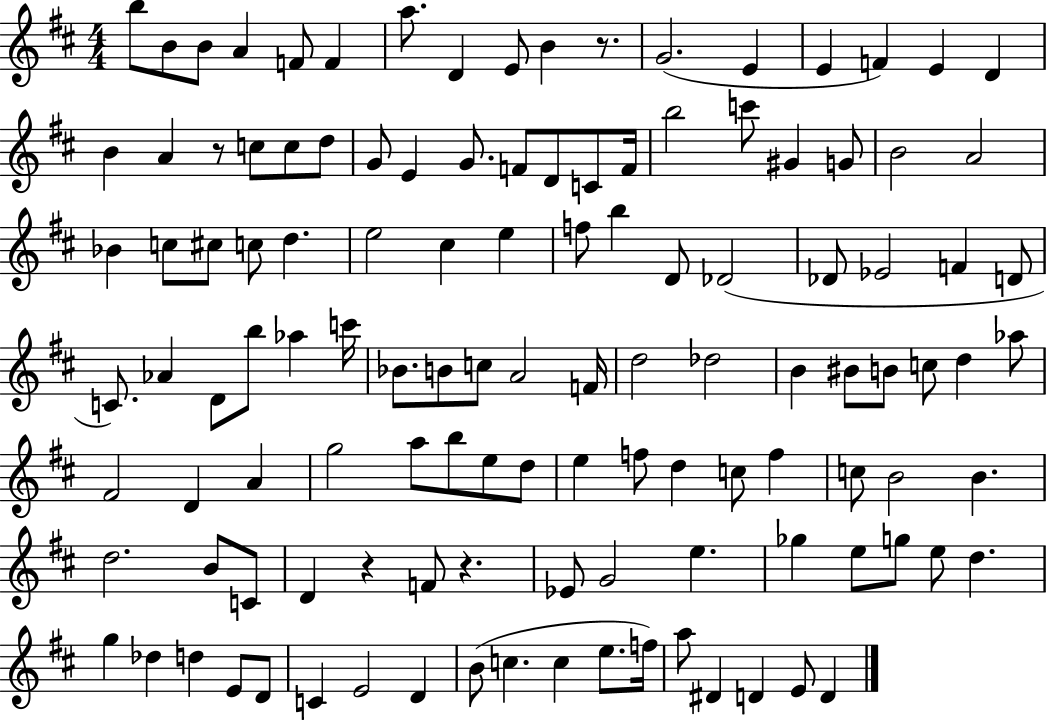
{
  \clef treble
  \numericTimeSignature
  \time 4/4
  \key d \major
  b''8 b'8 b'8 a'4 f'8 f'4 | a''8. d'4 e'8 b'4 r8. | g'2.( e'4 | e'4 f'4) e'4 d'4 | \break b'4 a'4 r8 c''8 c''8 d''8 | g'8 e'4 g'8. f'8 d'8 c'8 f'16 | b''2 c'''8 gis'4 g'8 | b'2 a'2 | \break bes'4 c''8 cis''8 c''8 d''4. | e''2 cis''4 e''4 | f''8 b''4 d'8 des'2( | des'8 ees'2 f'4 d'8 | \break c'8.) aes'4 d'8 b''8 aes''4 c'''16 | bes'8. b'8 c''8 a'2 f'16 | d''2 des''2 | b'4 bis'8 b'8 c''8 d''4 aes''8 | \break fis'2 d'4 a'4 | g''2 a''8 b''8 e''8 d''8 | e''4 f''8 d''4 c''8 f''4 | c''8 b'2 b'4. | \break d''2. b'8 c'8 | d'4 r4 f'8 r4. | ees'8 g'2 e''4. | ges''4 e''8 g''8 e''8 d''4. | \break g''4 des''4 d''4 e'8 d'8 | c'4 e'2 d'4 | b'8( c''4. c''4 e''8. f''16) | a''8 dis'4 d'4 e'8 d'4 | \break \bar "|."
}